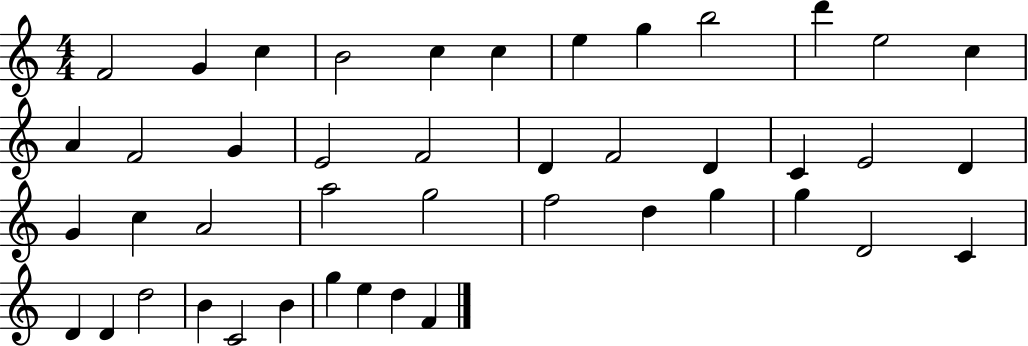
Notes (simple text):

F4/h G4/q C5/q B4/h C5/q C5/q E5/q G5/q B5/h D6/q E5/h C5/q A4/q F4/h G4/q E4/h F4/h D4/q F4/h D4/q C4/q E4/h D4/q G4/q C5/q A4/h A5/h G5/h F5/h D5/q G5/q G5/q D4/h C4/q D4/q D4/q D5/h B4/q C4/h B4/q G5/q E5/q D5/q F4/q